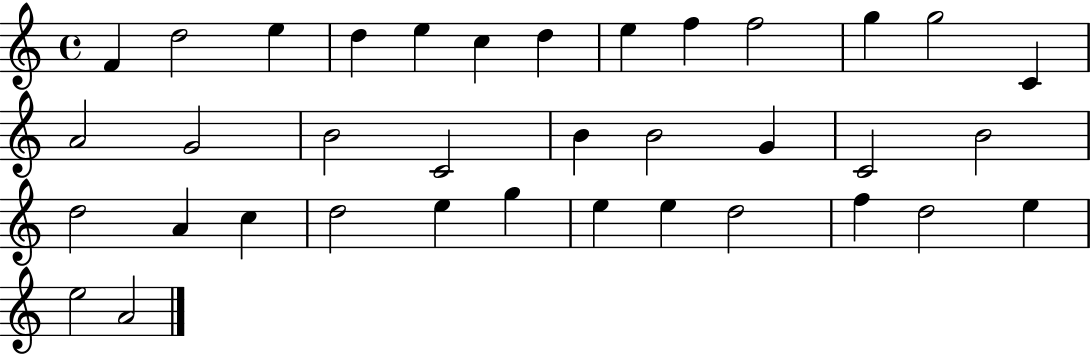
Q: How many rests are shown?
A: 0